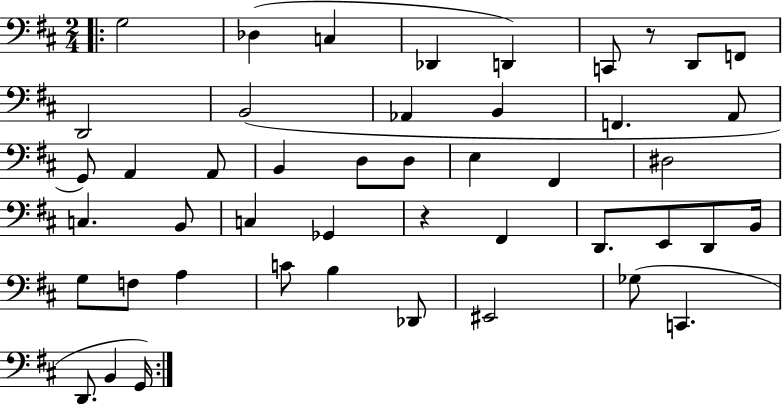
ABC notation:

X:1
T:
M:2/4
L:1/8
K:D clef=bass
|: G,4 | (_D,2 =C,2 | _D,,2 =D,,2) | =C,, z D,, =F,, |
D,,4 | (B,,4 | _A,,2 B,,2 | =F,,3 A,, |
G,,) A,,2 A,, | B,,2 D, D, | E,2 F,,2 | ^D,4 |
=C,3 B,, | =C,2 _G,,2 | z2 F,,2 | D,,3/2 E,, D,, B,,/2 |
G, =F, A,2 | =C B,2 _D,, | ^E,,4 | (_G, =C,,3 |
D,,3/2 B,,2 G,,/2) :|